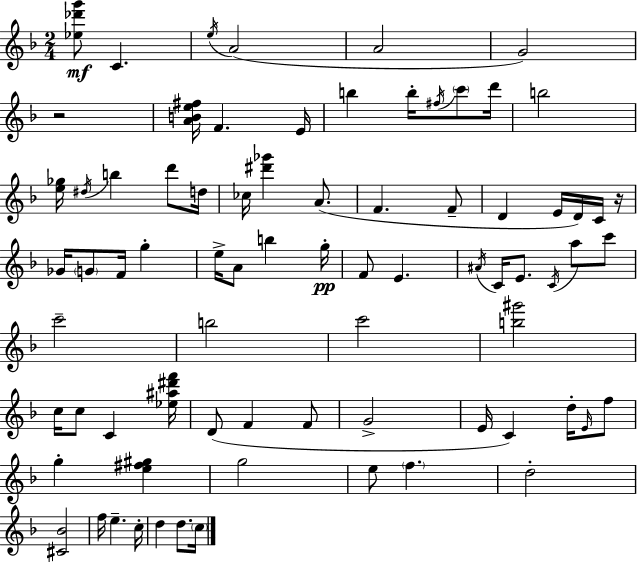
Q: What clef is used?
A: treble